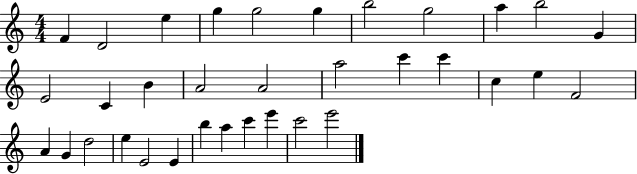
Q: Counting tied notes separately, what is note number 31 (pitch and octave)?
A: C6